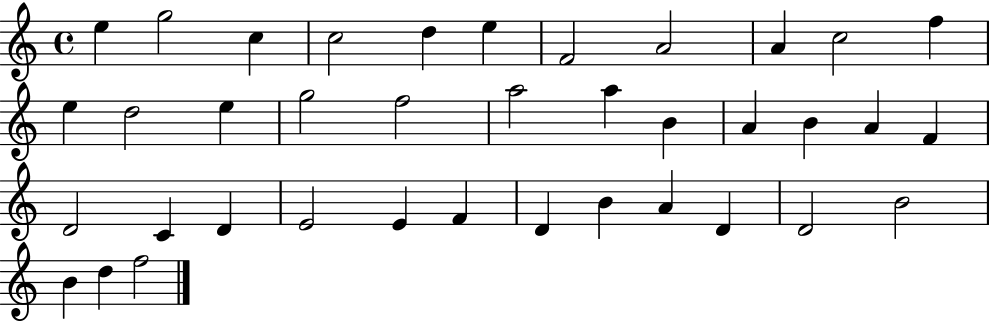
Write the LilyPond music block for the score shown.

{
  \clef treble
  \time 4/4
  \defaultTimeSignature
  \key c \major
  e''4 g''2 c''4 | c''2 d''4 e''4 | f'2 a'2 | a'4 c''2 f''4 | \break e''4 d''2 e''4 | g''2 f''2 | a''2 a''4 b'4 | a'4 b'4 a'4 f'4 | \break d'2 c'4 d'4 | e'2 e'4 f'4 | d'4 b'4 a'4 d'4 | d'2 b'2 | \break b'4 d''4 f''2 | \bar "|."
}